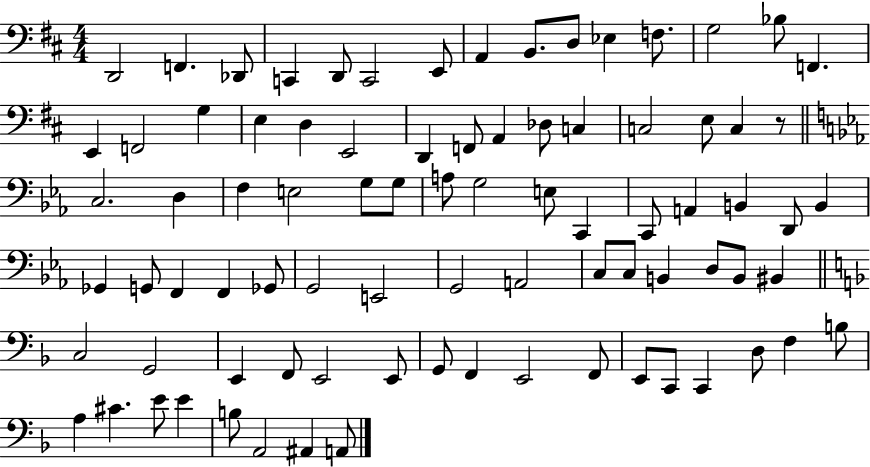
X:1
T:
M:4/4
L:1/8
K:D clef=bass
D,,4 =F,,3 _D,, | =C,,2 D,, =C,,4 E,, | A,,2 B,,3/2 D, _E,2 =F,3/2 | G,4 _B, =F,,3 |
E,,2 =F,,4 G,2 | E,2 D,2 E,,4 | D,,2 =F,, A,,2 _D, =C,2 | =C,4 E, =C,2 z ||
K:Eb clef=bass
C,6 D,2 | F,2 =E,4 G, G, | =A, G,4 =E, C,,2 | C,, =A,,2 =B,,2 D,, =B,,2 |
_G,,2 =G,, F,,2 F,,2 _G,, | G,,4 =E,,4 | G,,4 =A,,4 | C, C, =B,,2 D, =B,, ^B,,2 ||
K:F clef=bass
C,4 G,,4 | E,,2 F,, E,,4 E,, | G,, F,,2 E,,4 F,, | E,, C,, C,,2 D, F,2 =B, |
A,2 ^C3 E E2 | =B, A,,4 ^A,,2 =A,, |]